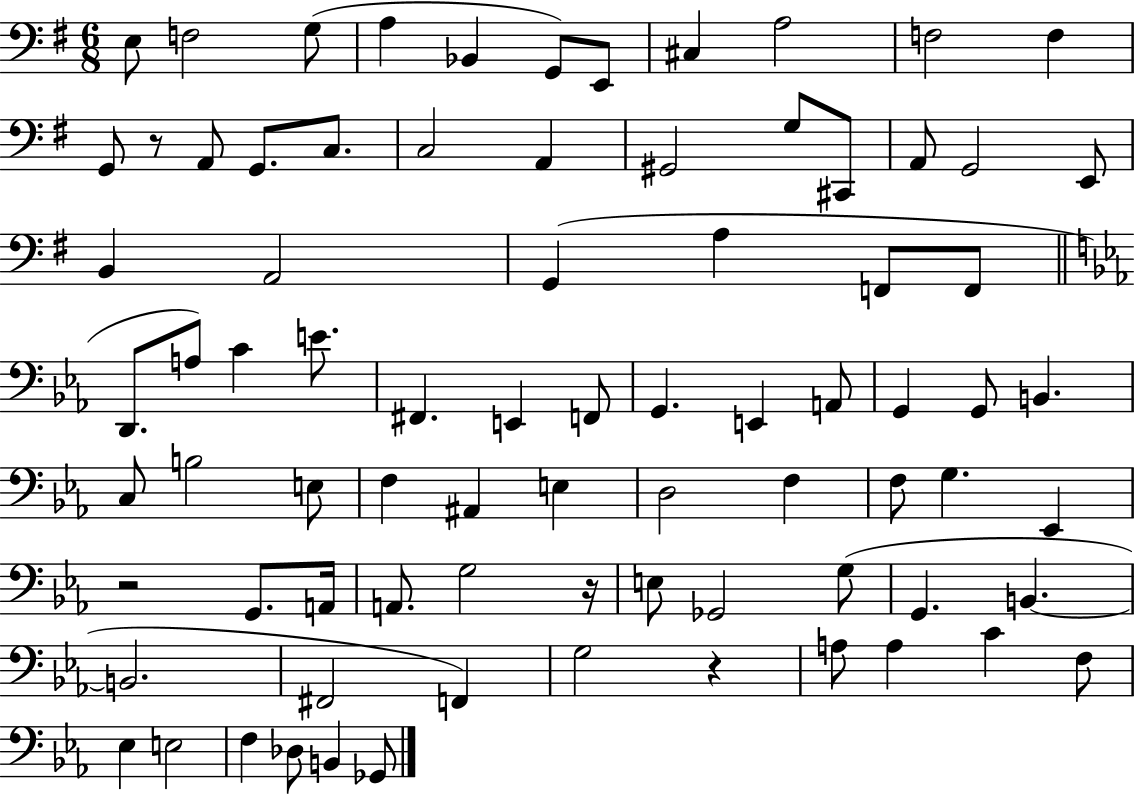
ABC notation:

X:1
T:
M:6/8
L:1/8
K:G clef=bass
E, =F,4 (G, | A,2 _B,,2 G,,) E,, | ^C,2 A,4 | =F,4 =F,2 |
G,, z A,, G,,3/2 C,3/2 | C,4 A,,2 | ^G,,4 =G, ^C,, | A,, G,,4 E,, |
B,,2 A,,4 | (G,,2 A,2 =F,, =F,, ||
K:Eb clef=bass
D,,3/2 =A,) C2 =E3/2 | ^F,,3 =E,,2 =F,, | G,,3 =E,,2 =A,, | G,,2 G,, =B,,3 |
C, =B,4 =E, | F,2 ^A,,2 =E,2 | D,4 F,2 | F, G,3 E,,2 |
z4 G,,3/2 =A,,/2 | =A,,3/2 G,4 z/2 | =E, _G,,4 (=G, | G,,3 =B,,3- |
=B,,6 | ^F,,4 =F,,2) | G,4 z2 | =A, =A,2 C2 F, |
E,2 =E,4 | F,2 _D, =B,,2 _G,, |]